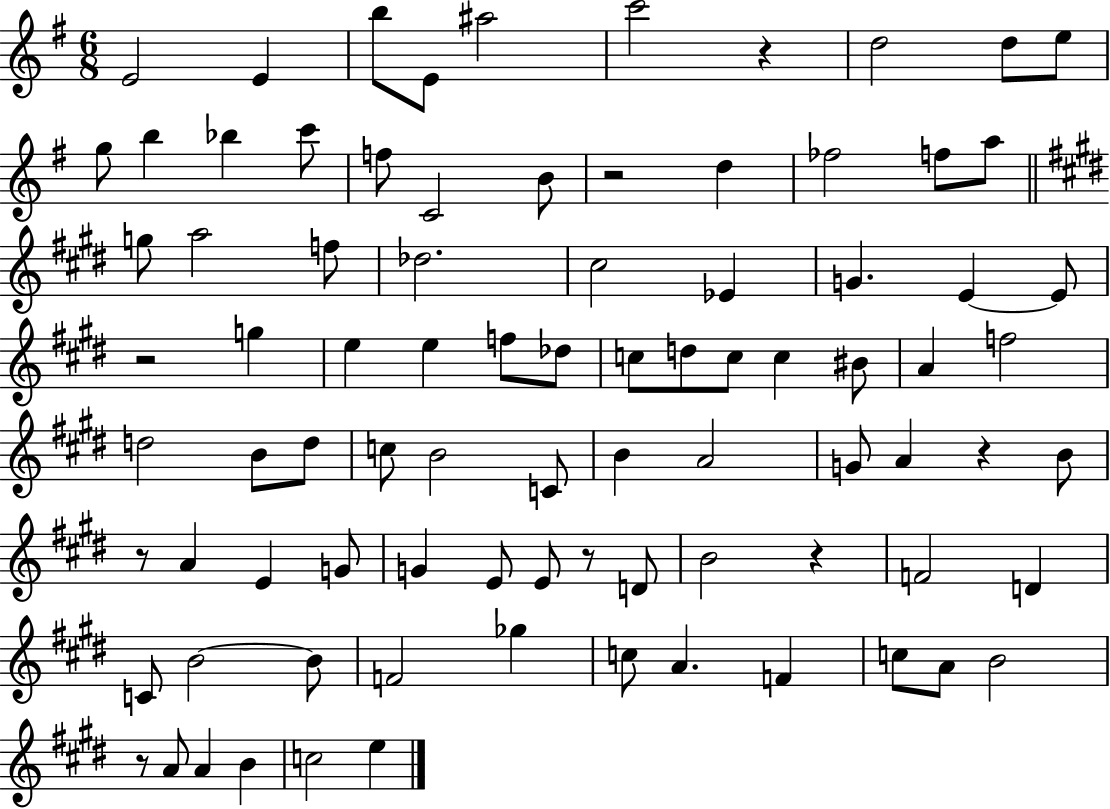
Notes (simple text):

E4/h E4/q B5/e E4/e A#5/h C6/h R/q D5/h D5/e E5/e G5/e B5/q Bb5/q C6/e F5/e C4/h B4/e R/h D5/q Fb5/h F5/e A5/e G5/e A5/h F5/e Db5/h. C#5/h Eb4/q G4/q. E4/q E4/e R/h G5/q E5/q E5/q F5/e Db5/e C5/e D5/e C5/e C5/q B#4/e A4/q F5/h D5/h B4/e D5/e C5/e B4/h C4/e B4/q A4/h G4/e A4/q R/q B4/e R/e A4/q E4/q G4/e G4/q E4/e E4/e R/e D4/e B4/h R/q F4/h D4/q C4/e B4/h B4/e F4/h Gb5/q C5/e A4/q. F4/q C5/e A4/e B4/h R/e A4/e A4/q B4/q C5/h E5/q